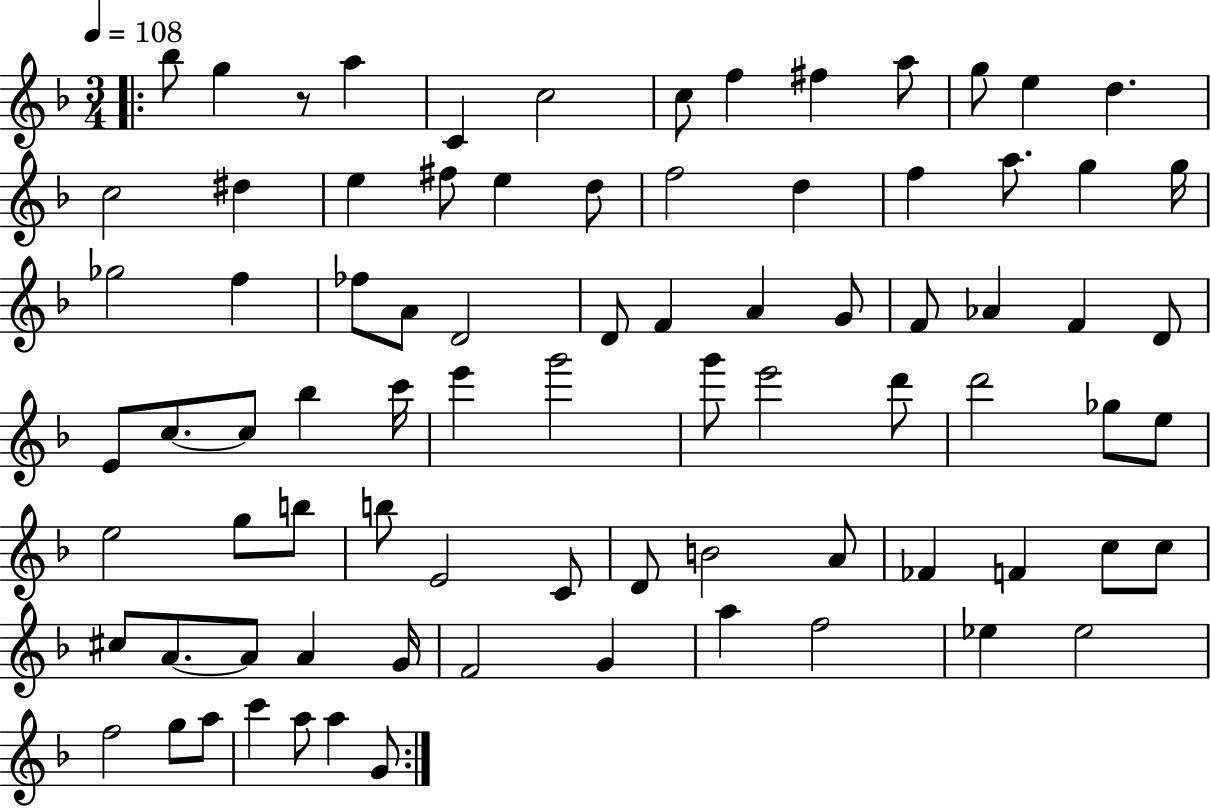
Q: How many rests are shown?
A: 1